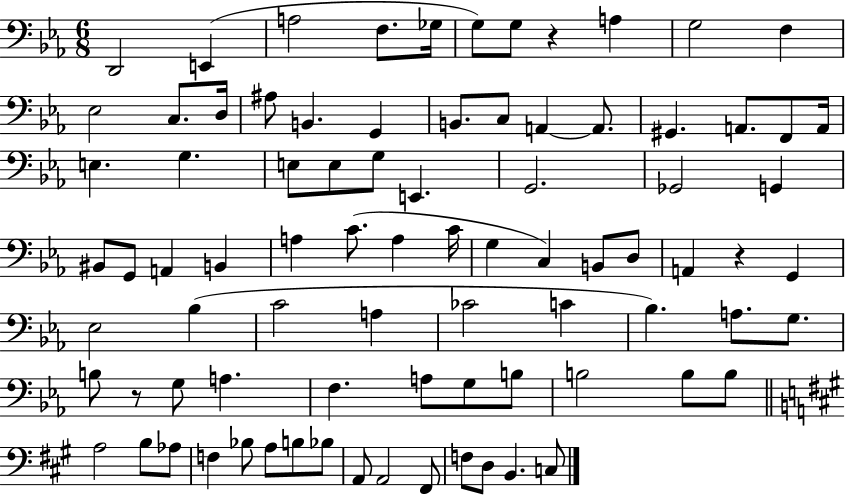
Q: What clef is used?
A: bass